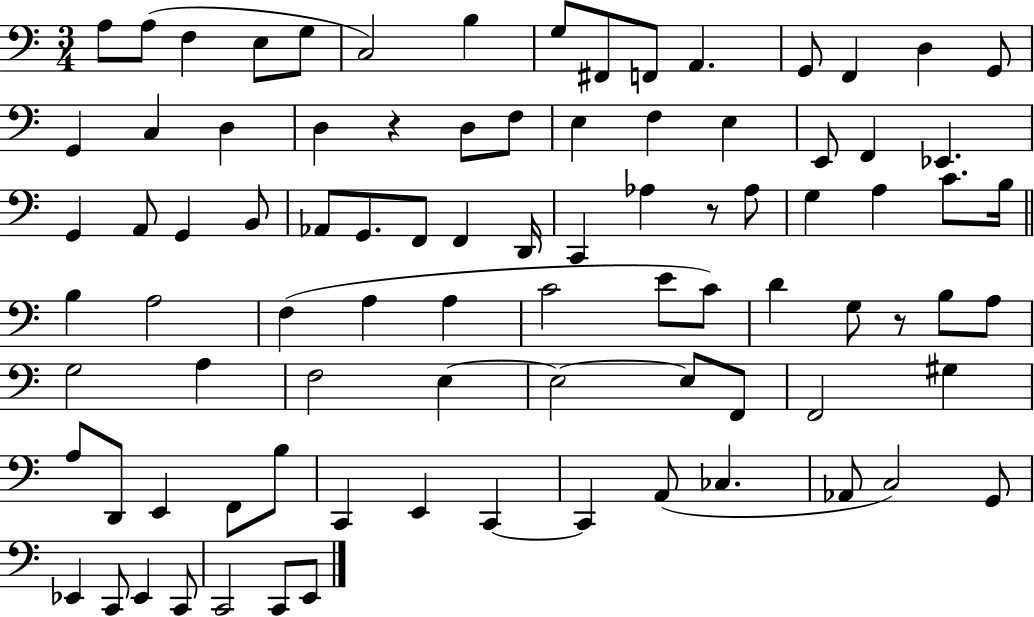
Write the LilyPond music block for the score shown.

{
  \clef bass
  \numericTimeSignature
  \time 3/4
  \key c \major
  a8 a8( f4 e8 g8 | c2) b4 | g8 fis,8 f,8 a,4. | g,8 f,4 d4 g,8 | \break g,4 c4 d4 | d4 r4 d8 f8 | e4 f4 e4 | e,8 f,4 ees,4. | \break g,4 a,8 g,4 b,8 | aes,8 g,8. f,8 f,4 d,16 | c,4 aes4 r8 aes8 | g4 a4 c'8. b16 | \break \bar "||" \break \key c \major b4 a2 | f4( a4 a4 | c'2 e'8 c'8) | d'4 g8 r8 b8 a8 | \break g2 a4 | f2 e4~ | e2~ e8 f,8 | f,2 gis4 | \break a8 d,8 e,4 f,8 b8 | c,4 e,4 c,4~ | c,4 a,8( ces4. | aes,8 c2) g,8 | \break ees,4 c,8 ees,4 c,8 | c,2 c,8 e,8 | \bar "|."
}